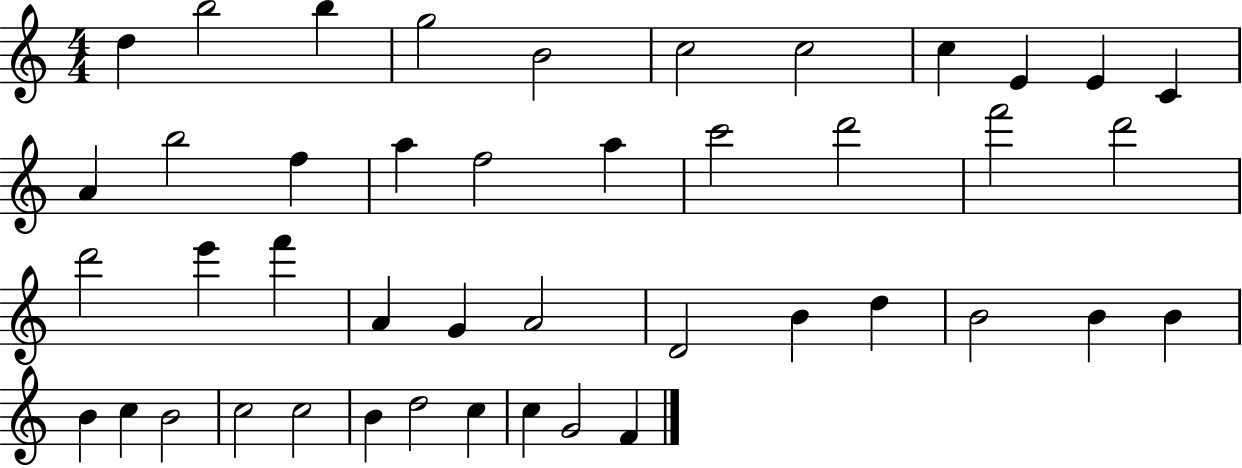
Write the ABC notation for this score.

X:1
T:
M:4/4
L:1/8
K:C
d2 b4 b2 | g4 B4 | c4 c4 | c2 E2 E2 C2 |
A2 b4 f2 | a2 f4 a2 | c'4 d'4 | f'4 d'4 |
d'4 e'2 f'2 | A2 G2 A4 | D4 B2 d2 | B4 B2 B2 |
B2 c2 B4 | c4 c4 | B2 d4 c2 | c2 G4 F2 |]